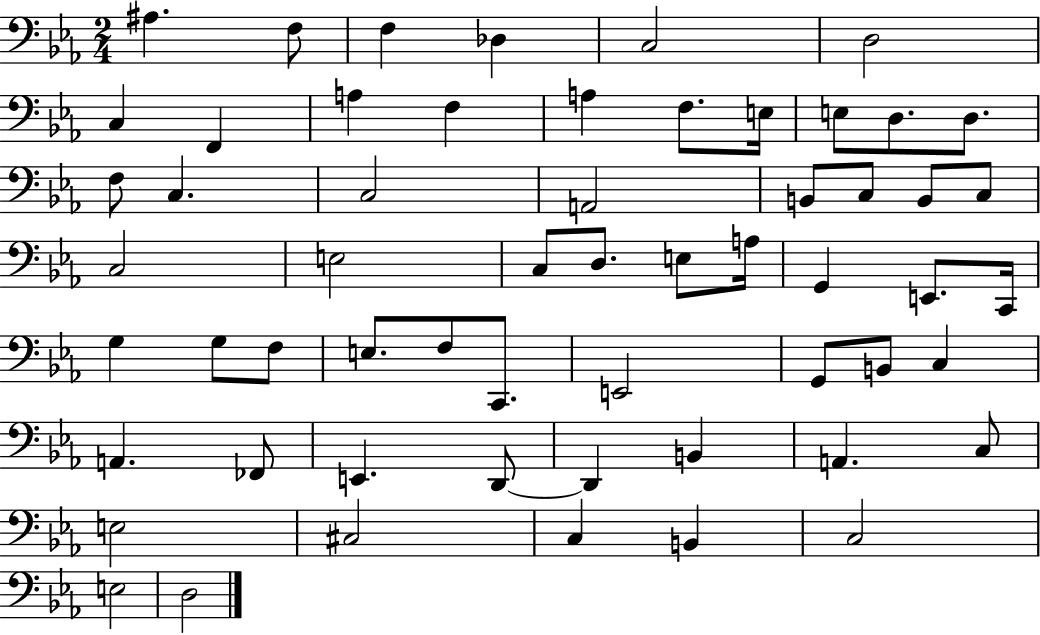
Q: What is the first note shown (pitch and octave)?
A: A#3